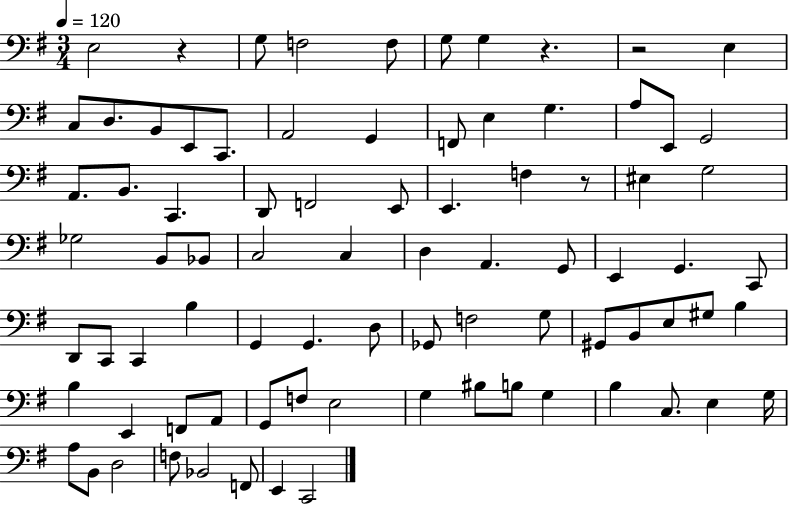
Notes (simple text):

E3/h R/q G3/e F3/h F3/e G3/e G3/q R/q. R/h E3/q C3/e D3/e. B2/e E2/e C2/e. A2/h G2/q F2/e E3/q G3/q. A3/e E2/e G2/h A2/e. B2/e. C2/q. D2/e F2/h E2/e E2/q. F3/q R/e E#3/q G3/h Gb3/h B2/e Bb2/e C3/h C3/q D3/q A2/q. G2/e E2/q G2/q. C2/e D2/e C2/e C2/q B3/q G2/q G2/q. D3/e Gb2/e F3/h G3/e G#2/e B2/e E3/e G#3/e B3/q B3/q E2/q F2/e A2/e G2/e F3/e E3/h G3/q B#3/e B3/e G3/q B3/q C3/e. E3/q G3/s A3/e B2/e D3/h F3/e Bb2/h F2/e E2/q C2/h